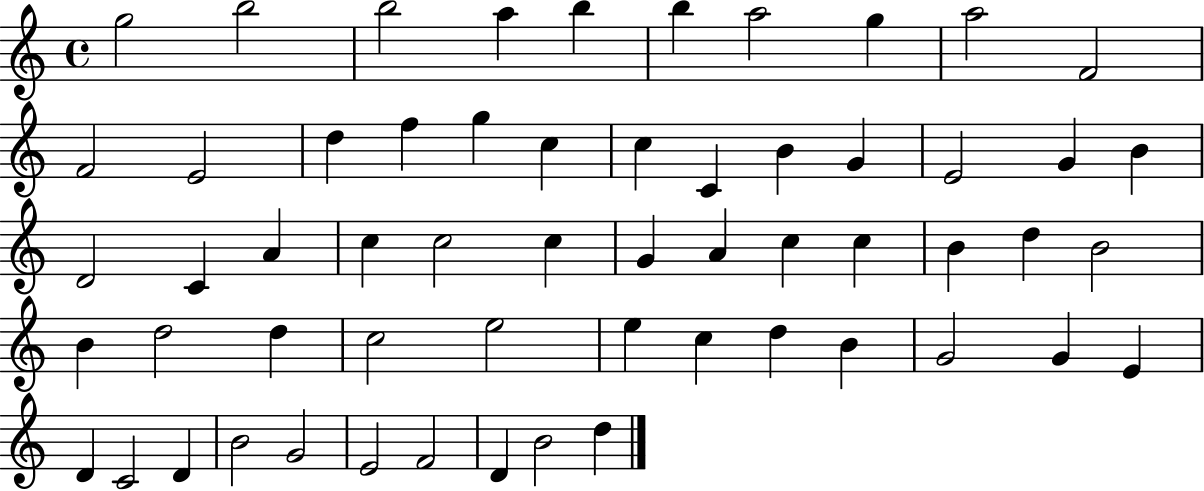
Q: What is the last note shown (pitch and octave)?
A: D5